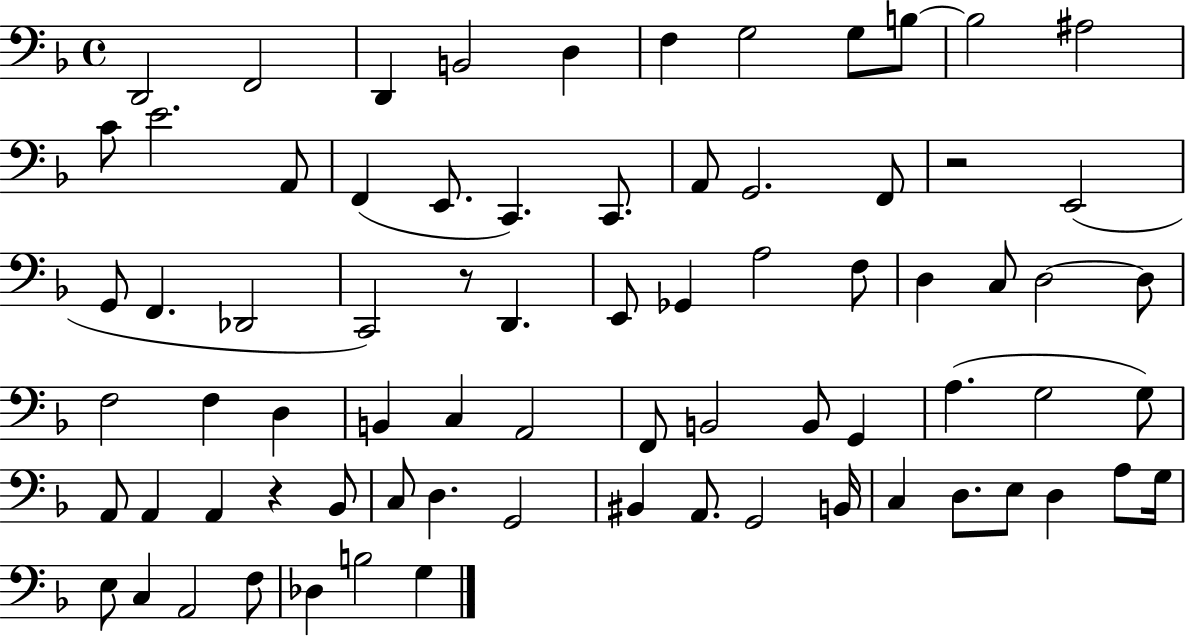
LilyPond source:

{
  \clef bass
  \time 4/4
  \defaultTimeSignature
  \key f \major
  d,2 f,2 | d,4 b,2 d4 | f4 g2 g8 b8~ | b2 ais2 | \break c'8 e'2. a,8 | f,4( e,8. c,4.) c,8. | a,8 g,2. f,8 | r2 e,2( | \break g,8 f,4. des,2 | c,2) r8 d,4. | e,8 ges,4 a2 f8 | d4 c8 d2~ d8 | \break f2 f4 d4 | b,4 c4 a,2 | f,8 b,2 b,8 g,4 | a4.( g2 g8) | \break a,8 a,4 a,4 r4 bes,8 | c8 d4. g,2 | bis,4 a,8. g,2 b,16 | c4 d8. e8 d4 a8 g16 | \break e8 c4 a,2 f8 | des4 b2 g4 | \bar "|."
}